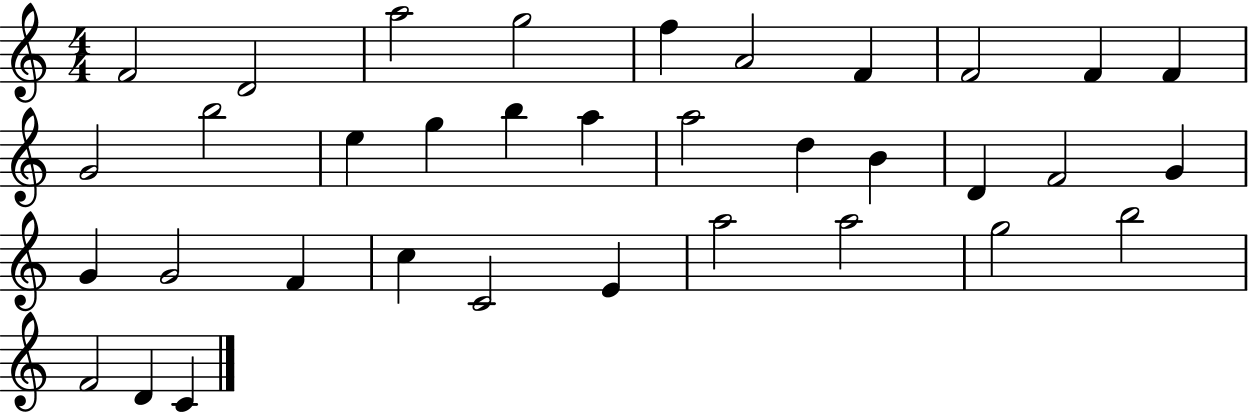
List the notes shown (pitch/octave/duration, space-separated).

F4/h D4/h A5/h G5/h F5/q A4/h F4/q F4/h F4/q F4/q G4/h B5/h E5/q G5/q B5/q A5/q A5/h D5/q B4/q D4/q F4/h G4/q G4/q G4/h F4/q C5/q C4/h E4/q A5/h A5/h G5/h B5/h F4/h D4/q C4/q